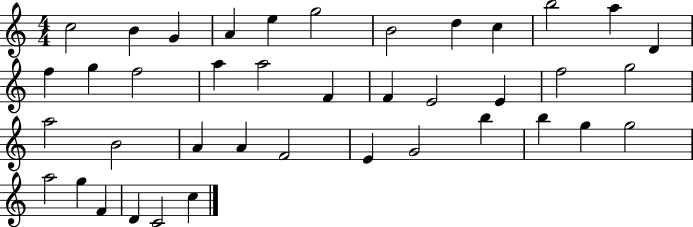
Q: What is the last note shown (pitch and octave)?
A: C5